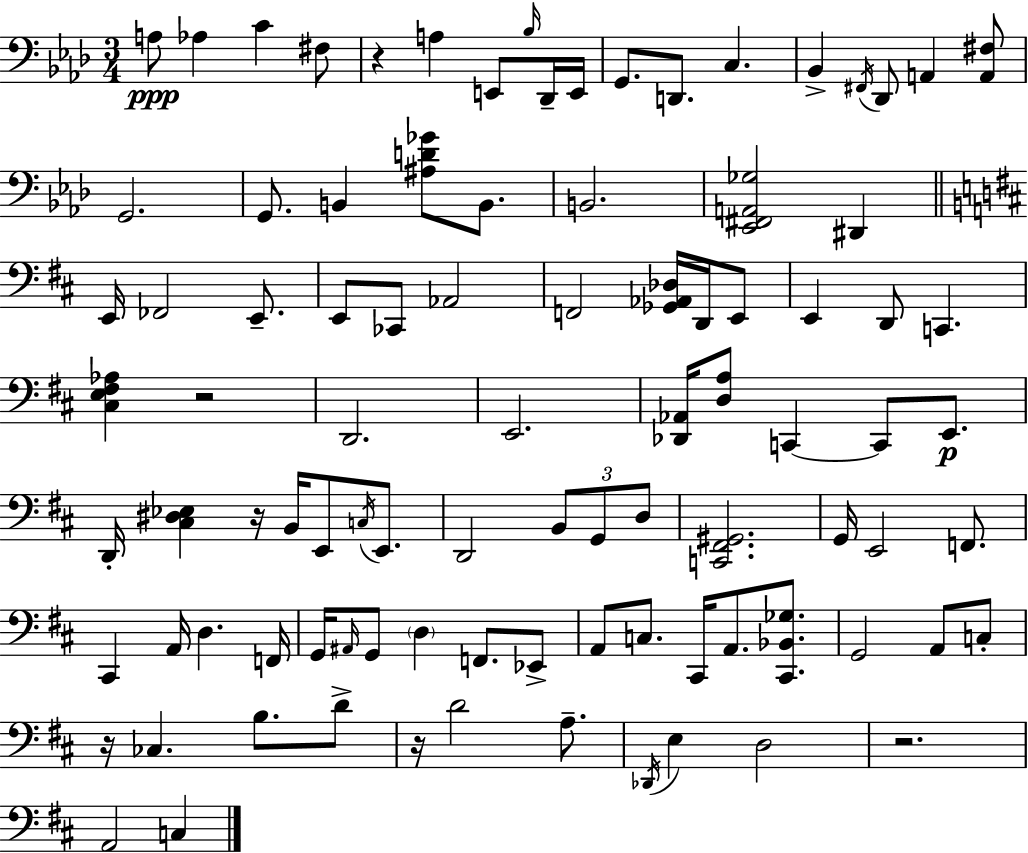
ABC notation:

X:1
T:
M:3/4
L:1/8
K:Ab clef=bass
!ppp!=A, _A,2 C2 ^F, | z2 =A,2 =E,, {B,/2} !tenuto!D,,/2 =E,,/2 | G,,3/2 =D,,3/2 C,3 | !accent!B,,2 {/^F,,/2} D,, =A,,2 [=A,,^F,] |
G,,6 | G,,3/2 =B,,2 [^A,=D_G] =B,,3/2 | =B,,6 | [E,,^F,,=A,,_G,]4 ^D,,2 ||
K:D clef=bass
E,,/2 _F,,4 !tenuto!E,,3/2 | E,, _C,, _A,,4 | =F,,4 [_G,,_A,,_D,]/2 =D,,/2 E,, | E,,2 D,, =C,,3 |
[C,E,F,_A,]2 z4 | D,,6 | E,,6 | [_D,,_A,,]/2 [=D,=A,] =C,,2- =C,, !p!E,,3/2 |
.D,,/2 [C,^D,_E,]2 z/2 B,,/2 =E,, {/=C,/2} =E,,3/2 | D,,4 (3B,, G,, D, | [=C,,F,,^G,,]6 | G,,/2 E,,4 =F,,3/2 |
C,,2 A,,/2 D,3 =F,,/2 | G,,/2 {^A,,/2} G,, D,2 =F,,3/2 !accent!_E,, | A,, =C,3/2 ^C,,/2 A,,3/2 [^C,,_B,,_G,]3/2 | G,,4 A,, .=C, |
z/2 _C,3 B,3/2 !accent!D | z/2 D4 !tenuto!A,3/2 | {/_D,,/2} E,2 =D,4 | z6 |
A,,4 =C,2 |]